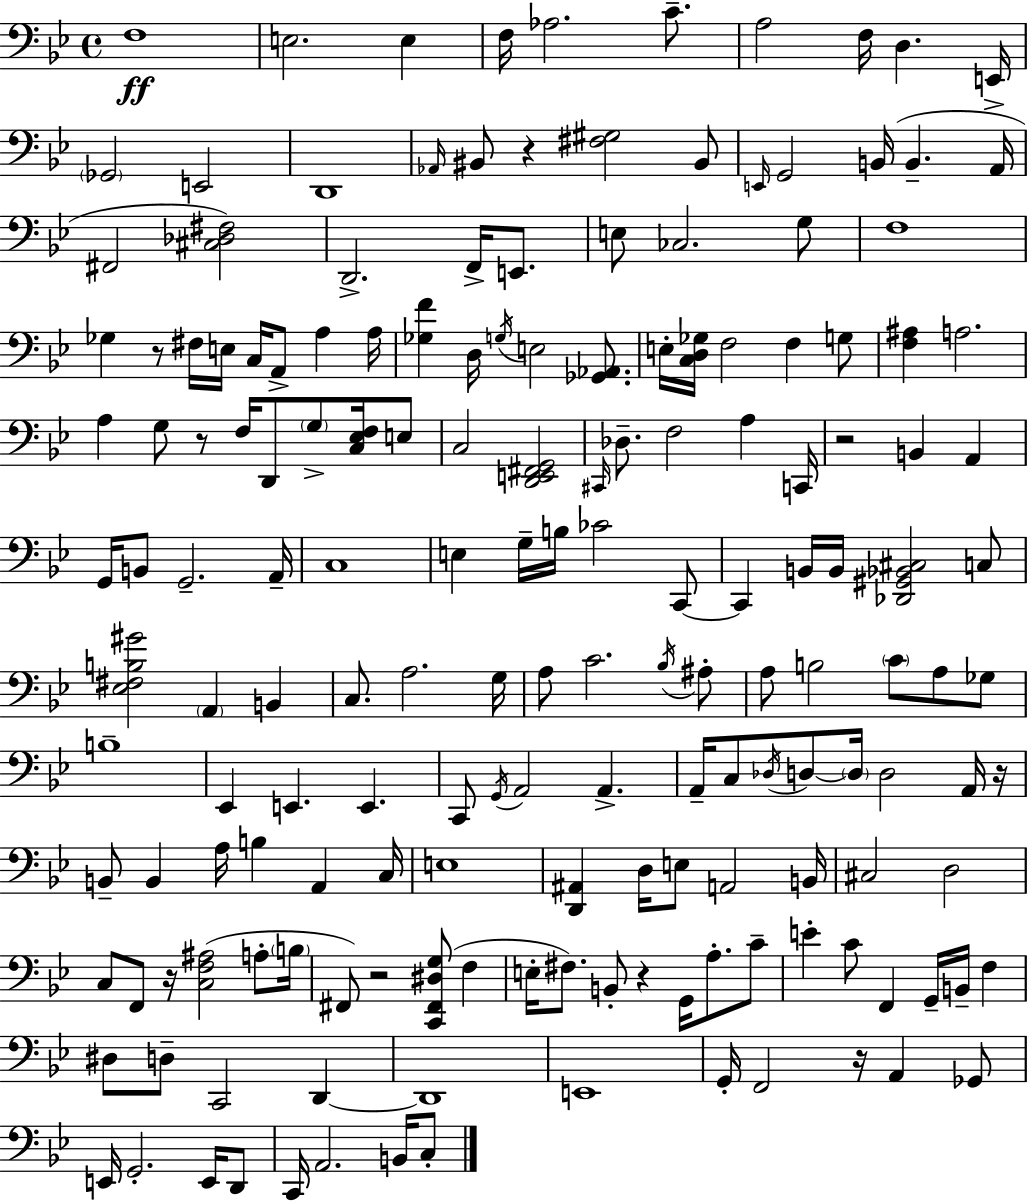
X:1
T:
M:C
L:1/8
K:Bb clef=bass
!ff!F,8 | =E,6 =E,2 | F,/2 _A,6 !tenuto!C3/2 | A,4 F,/2 D,3 !accent!=E,,/2 |
_G,,4 =E,,4 | D,,8 | {_A,,/2} ^B,, z2 [^F,^G,]4 ^B,, | {=E,,/2} G,,4 (=B,,/2 !tenuto!=B,,3 A,,/2 |
^F,,4 [^C,_D,^F,]4) | !accent!D,,6 !accent!F,,/2 =E,,3/2 | =E, _C,6 G, | F,8 |
_G,2 z ^F,/2 =E,/2 C,/2 !accent!A,, A,2 A,/2 | [_G,F]2 D,/2 {/=G,/2} =E,4 [_G,,_A,,]3/2 | .=E,/2 [C,D,_G,]/2 F,4 F,2 =G, | [F,^A,]2 =A,6 |
A,2 G, z F,/2 D,, !accent!G, [C,E,F,]/2 =E, | C,4 [D,,=E,,^F,,G,,]4 | {^C,,/2} !tenuto!_D,3/2 F,4 A,2 =C,,/2 | z4 =B,,2 A,,2 |
G,,/2 =B,, !tenuto!G,,6 !tenuto!A,,/2 | C,8 | =E,2 !tenuto!G,/2 =B,/2 _C4 =C,,- | C,,2 =B,,/2 =B,,/2 [_D,,^G,,_B,,^C,]4 =C, |
[E,^F,=B,^G]4 A,,2 =B,,2 | C,3/2 A,6 G,/2 | A, C6 {/B,/2} .^A, | A, =B,4 C A, _G, |
!tenuto!=B,8 | E,,2 =E,,3 =E,,3 | C,, {/G,,/2} A,,4 !accent!A,,3 | !tenuto!A,,/2 C, {/_D,/2} =D,- =D,/2 =D,4 A,,/2 z/2 |
!tenuto!=B,, =B,,2 A,/2 =B,2 A,,2 C,/2 | =E,8 | [D,,^A,,]2 D,/2 =E, =A,,4 =B,,/2 | ^C,4 D,4 |
C, F,, z/2 ([C,F,^A,]4 .=A, =B,/2 | ^F,,) z4 ([C,,^F,,^D,G,] =F,2 | .=E,/2 ^F,3/2) .=B,, z2 G,,/2 .A,3/2 !tenuto!C | .=E2 C F,,2 !tenuto!G,,/2 !tenuto!=B,,/2 F,2 |
^D, !tenuto!=D, C,,4 =D,,2- | D,,8 | =E,,8 | .G,,/2 F,,4 z/2 A,,2 _G,, |
=E,,/2 .G,,6 =E,,/2 D,, | C,,/2 A,,6 =B,,/2 .C, |]